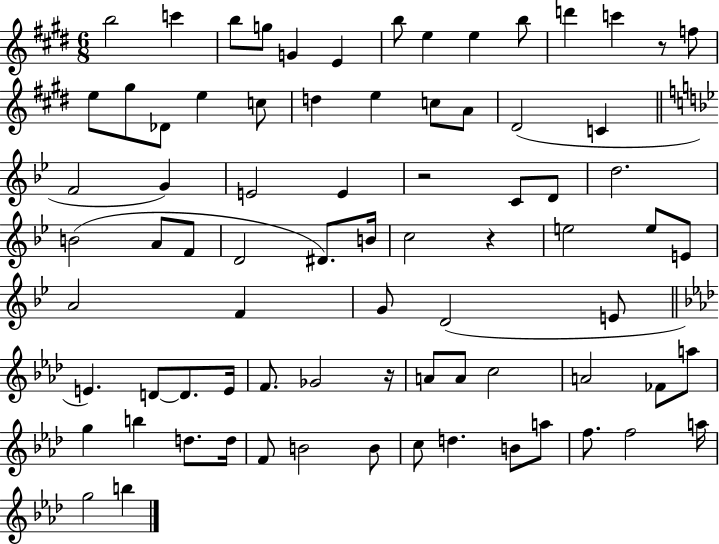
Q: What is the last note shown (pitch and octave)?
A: B5